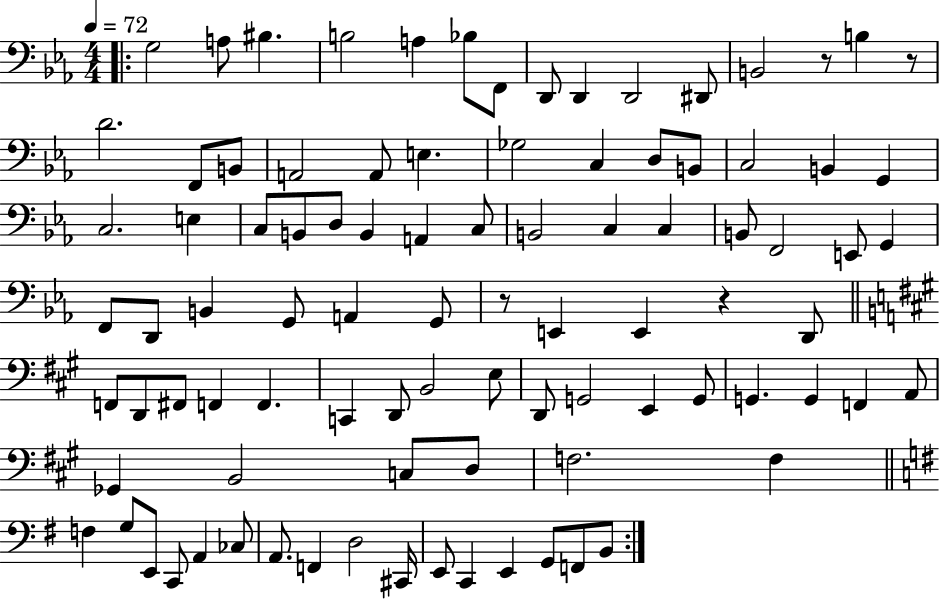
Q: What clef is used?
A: bass